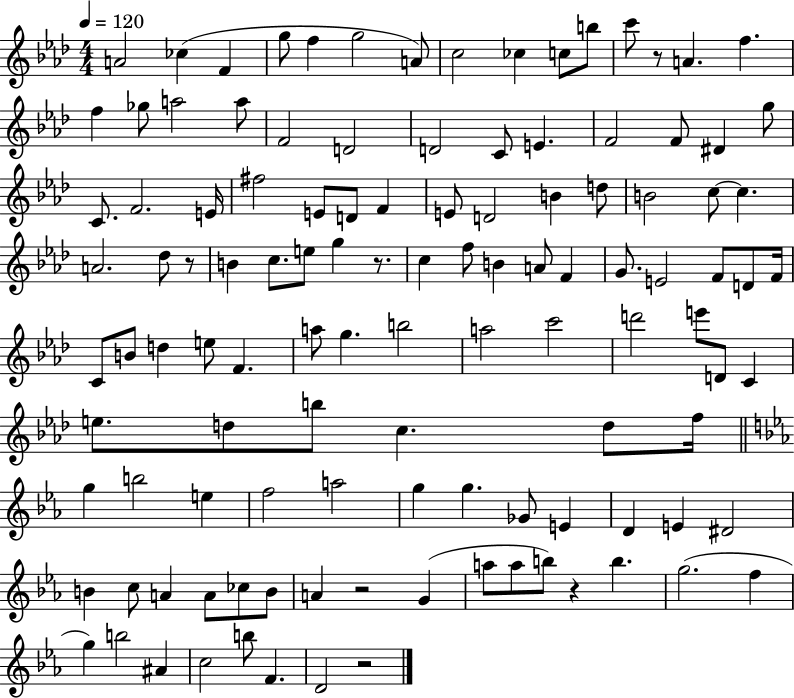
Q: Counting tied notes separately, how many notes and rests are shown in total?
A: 116